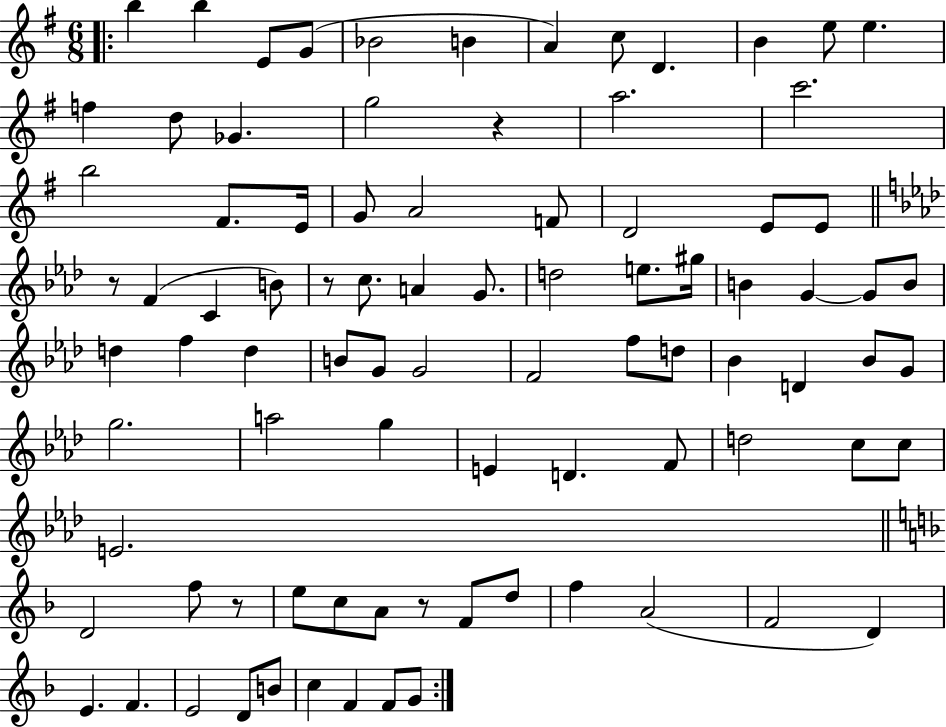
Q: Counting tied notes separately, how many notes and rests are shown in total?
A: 88